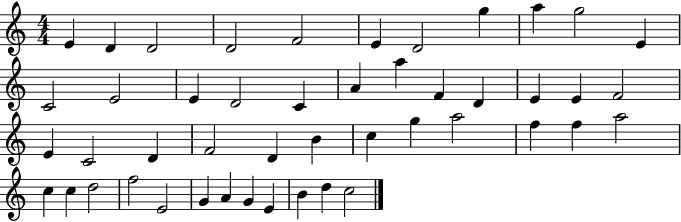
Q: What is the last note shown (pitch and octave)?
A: C5